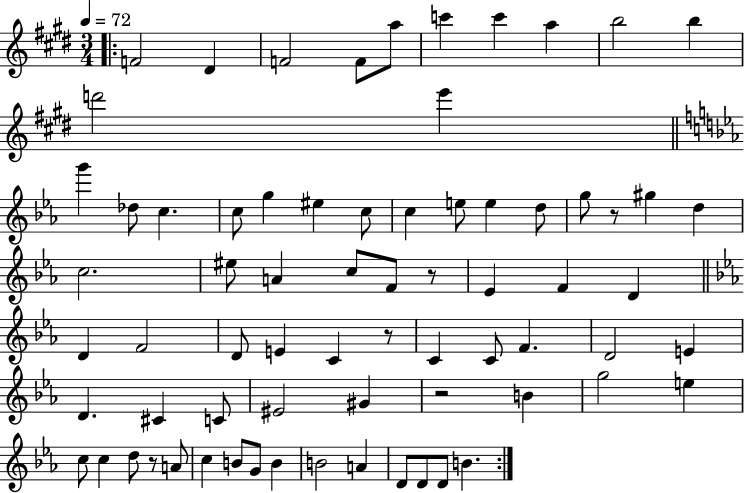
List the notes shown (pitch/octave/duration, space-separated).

F4/h D#4/q F4/h F4/e A5/e C6/q C6/q A5/q B5/h B5/q D6/h E6/q G6/q Db5/e C5/q. C5/e G5/q E#5/q C5/e C5/q E5/e E5/q D5/e G5/e R/e G#5/q D5/q C5/h. E#5/e A4/q C5/e F4/e R/e Eb4/q F4/q D4/q D4/q F4/h D4/e E4/q C4/q R/e C4/q C4/e F4/q. D4/h E4/q D4/q. C#4/q C4/e E#4/h G#4/q R/h B4/q G5/h E5/q C5/e C5/q D5/e R/e A4/e C5/q B4/e G4/e B4/q B4/h A4/q D4/e D4/e D4/e B4/q.